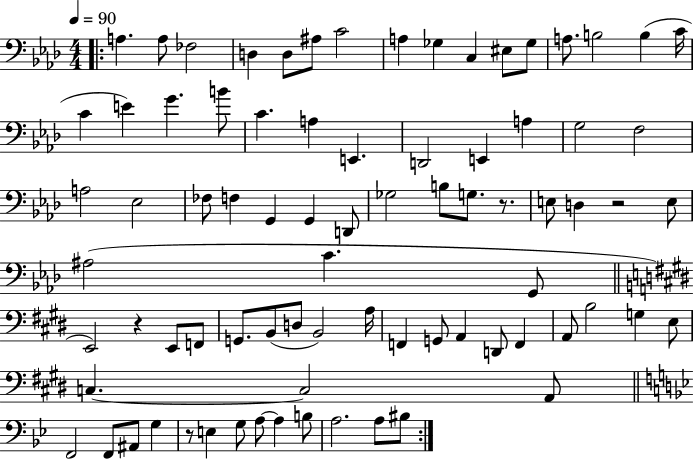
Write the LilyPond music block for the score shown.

{
  \clef bass
  \numericTimeSignature
  \time 4/4
  \key aes \major
  \tempo 4 = 90
  \repeat volta 2 { \bar ".|:" a4. a8 fes2 | d4 d8 ais8 c'2 | a4 ges4 c4 eis8 ges8 | a8. b2 b4( c'16 | \break c'4 e'4) g'4. b'8 | c'4. a4 e,4. | d,2 e,4 a4 | g2 f2 | \break a2 ees2 | fes8 f4 g,4 g,4 d,8 | ges2 b8 g8. r8. | e8 d4 r2 e8 | \break ais2( c'4. g,8 | \bar "||" \break \key e \major e,2) r4 e,8 f,8 | g,8. b,8( d8 b,2) a16 | f,4 g,8 a,4 d,8 f,4 | a,8 b2 g4 e8 | \break c4.~ c2 a,8 | \bar "||" \break \key bes \major f,2 f,8 ais,8 g4 | r8 e4 g8 a8~ a4 b8 | a2. a8 bis8 | }
}